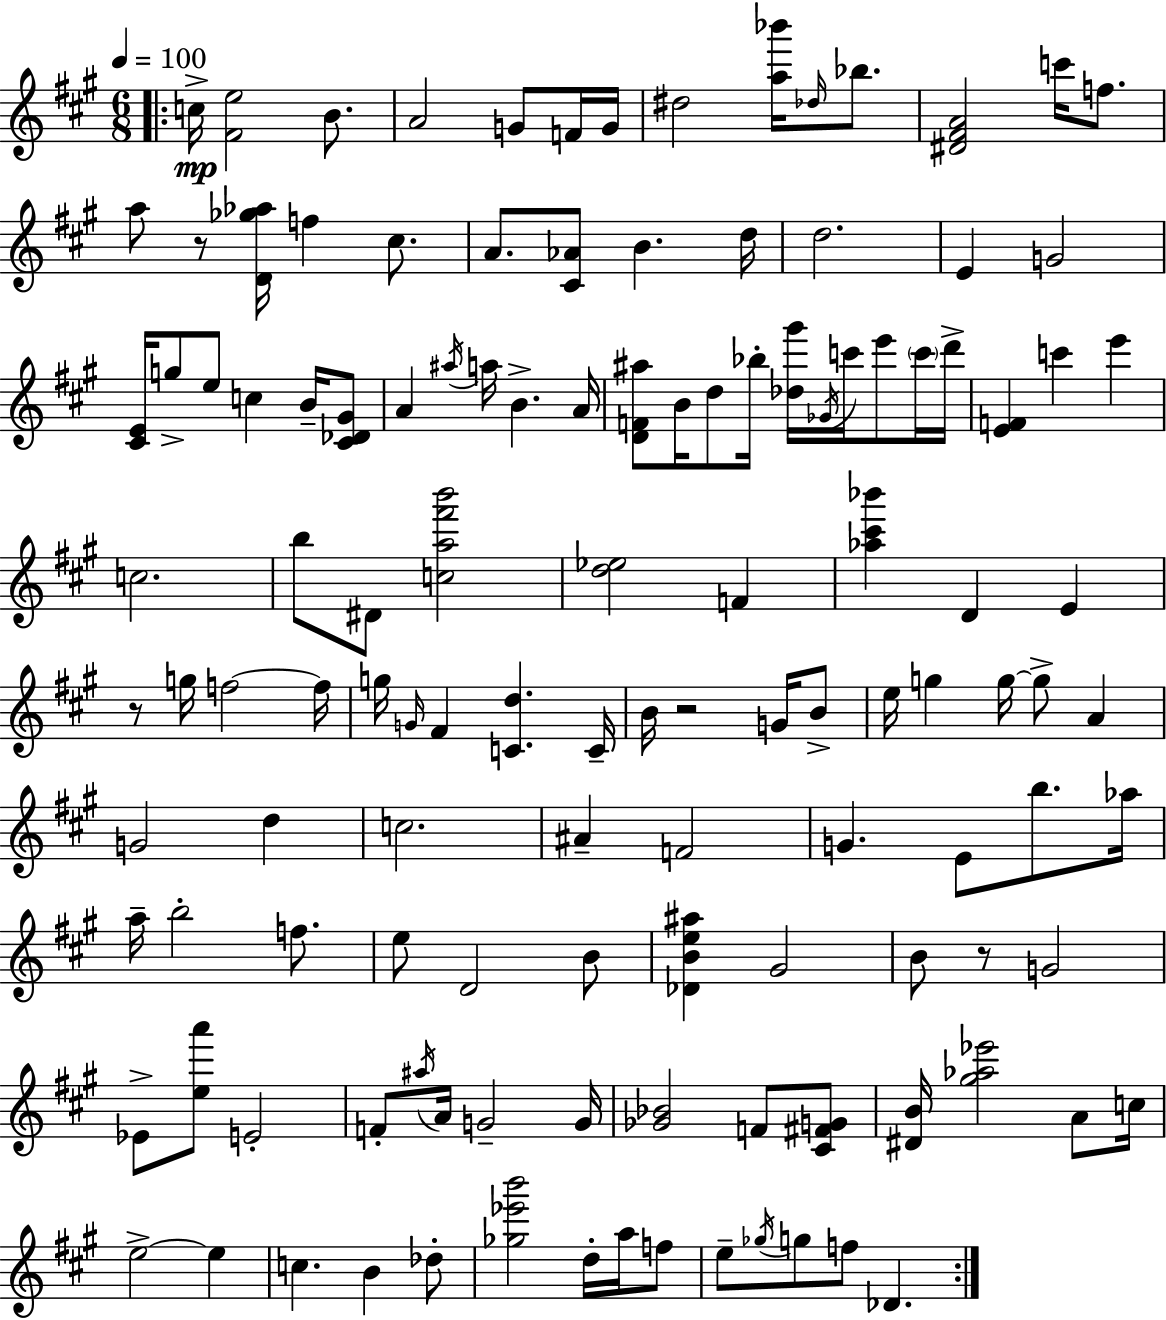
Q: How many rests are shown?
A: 4